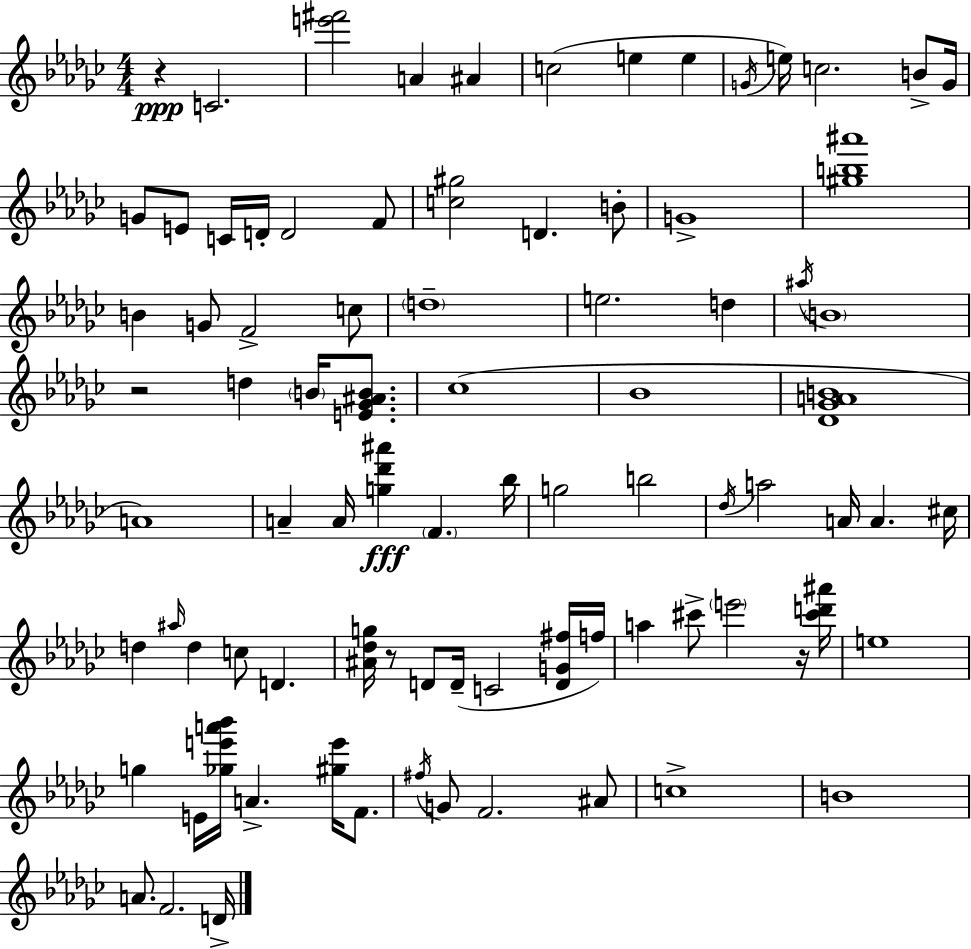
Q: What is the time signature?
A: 4/4